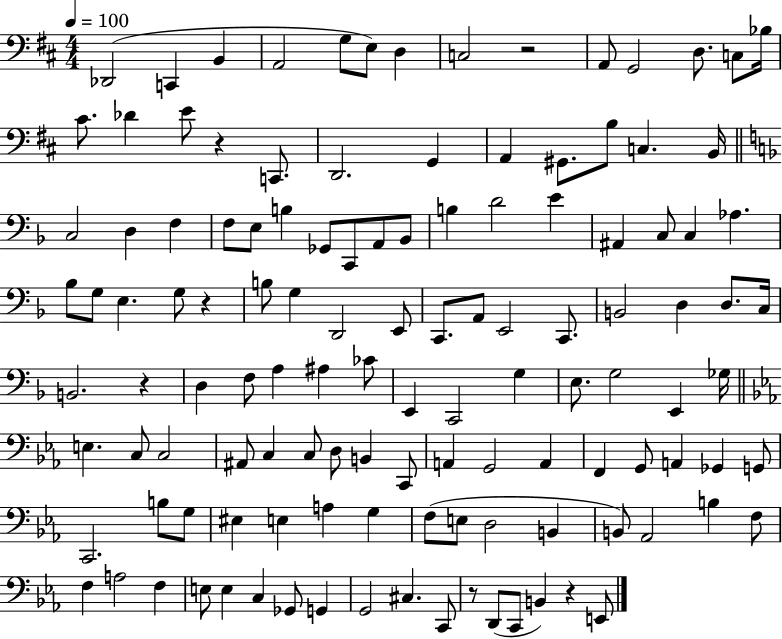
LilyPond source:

{
  \clef bass
  \numericTimeSignature
  \time 4/4
  \key d \major
  \tempo 4 = 100
  des,2( c,4 b,4 | a,2 g8 e8) d4 | c2 r2 | a,8 g,2 d8. c8 bes16 | \break cis'8. des'4 e'8 r4 c,8. | d,2. g,4 | a,4 gis,8. b8 c4. b,16 | \bar "||" \break \key f \major c2 d4 f4 | f8 e8 b4 ges,8 c,8 a,8 bes,8 | b4 d'2 e'4 | ais,4 c8 c4 aes4. | \break bes8 g8 e4. g8 r4 | b8 g4 d,2 e,8 | c,8. a,8 e,2 c,8. | b,2 d4 d8. c16 | \break b,2. r4 | d4 f8 a4 ais4 ces'8 | e,4 c,2 g4 | e8. g2 e,4 ges16 | \break \bar "||" \break \key ees \major e4. c8 c2 | ais,8 c4 c8 d8 b,4 c,8 | a,4 g,2 a,4 | f,4 g,8 a,4 ges,4 g,8 | \break c,2. b8 g8 | eis4 e4 a4 g4 | f8( e8 d2 b,4 | b,8) aes,2 b4 f8 | \break f4 a2 f4 | e8 e4 c4 ges,8 g,4 | g,2 cis4. c,8 | r8 d,8( c,8 b,4) r4 e,8 | \break \bar "|."
}